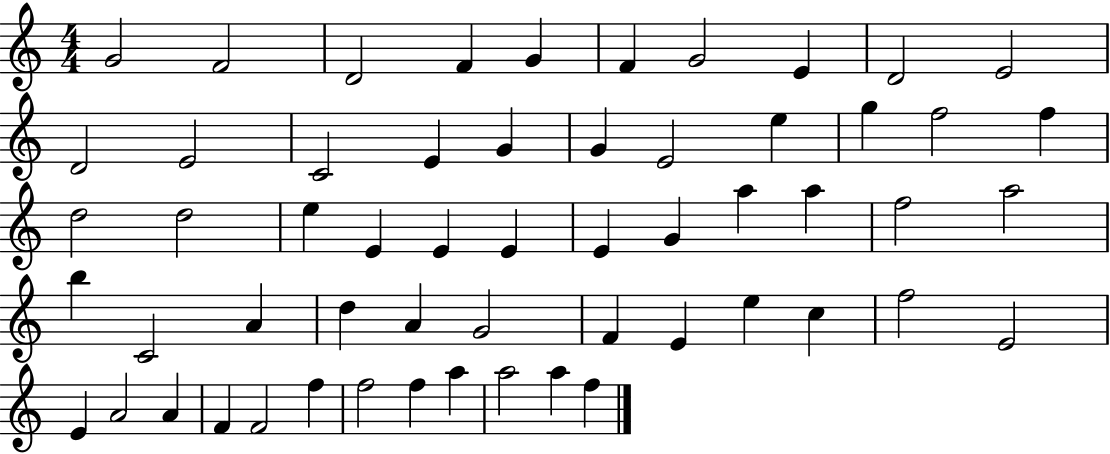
X:1
T:
M:4/4
L:1/8
K:C
G4 F4 | D4 F2 G2 | F2 G4 E2 | D4 E4 |
D4 E4 | C4 E2 G2 | G2 E4 e2 | g2 f4 f2 |
d4 d4 | e2 E2 E2 E2 | E2 G2 a2 a2 | f4 a4 |
b2 C4 A2 | d2 A2 G4 | F2 E2 e2 c2 | f4 E4 |
E2 A4 A2 | F2 F4 f2 | f4 f2 a2 | a4 a2 f2 |]